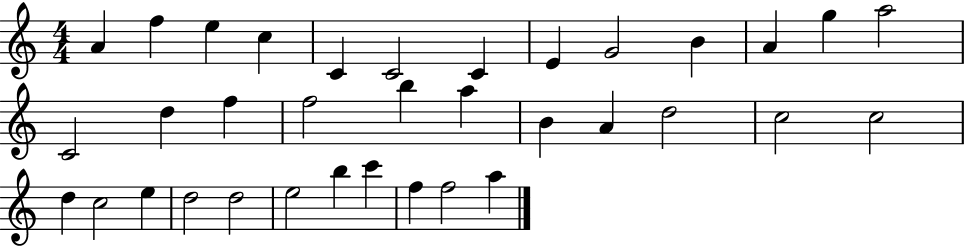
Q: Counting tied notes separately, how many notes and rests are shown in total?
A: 35